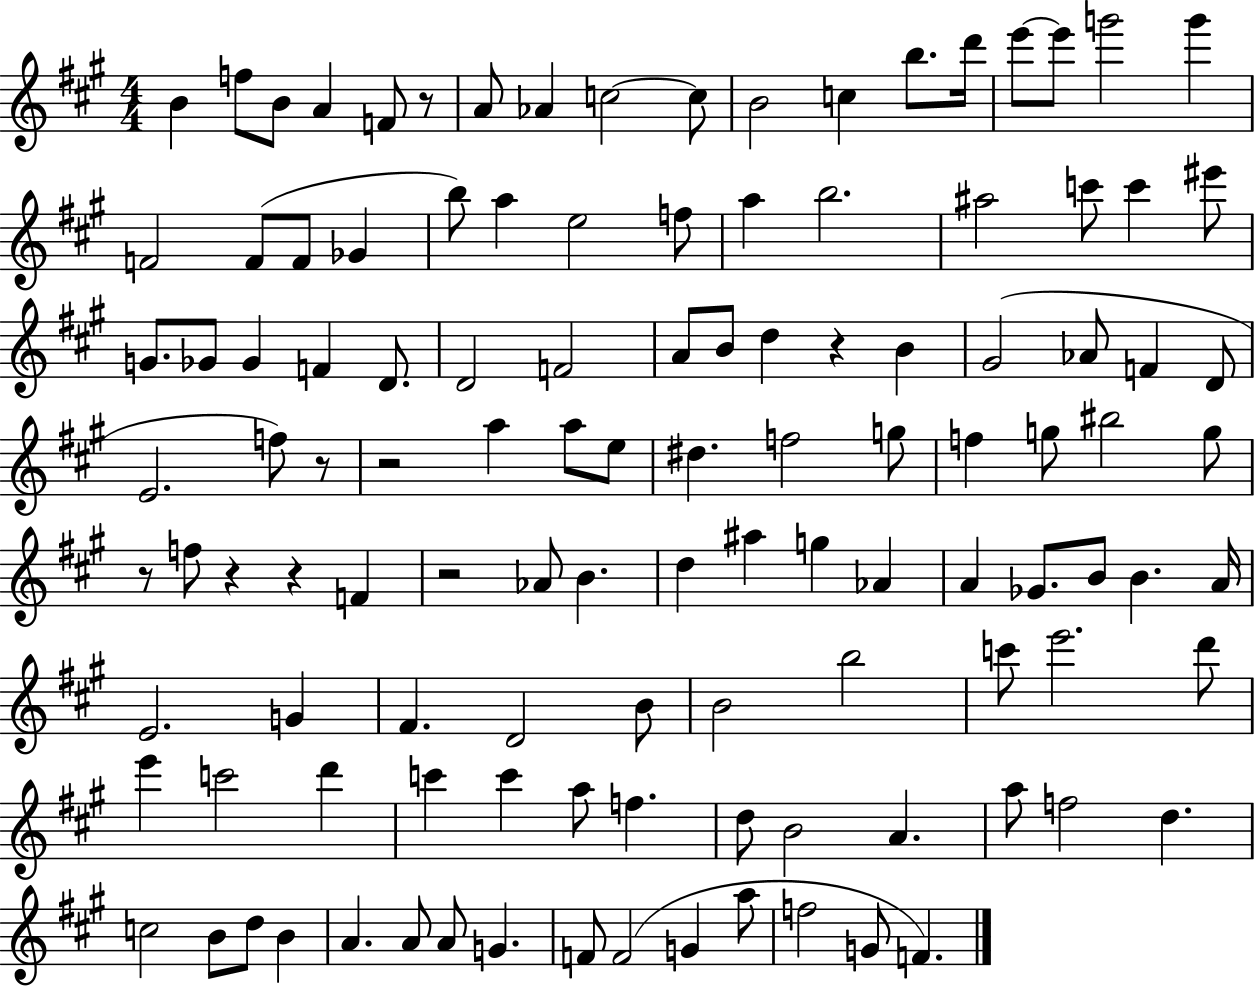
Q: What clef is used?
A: treble